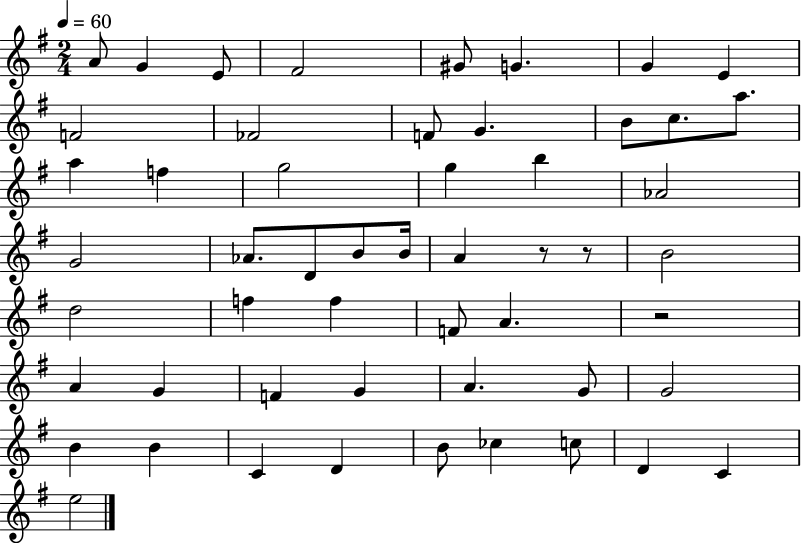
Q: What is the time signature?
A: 2/4